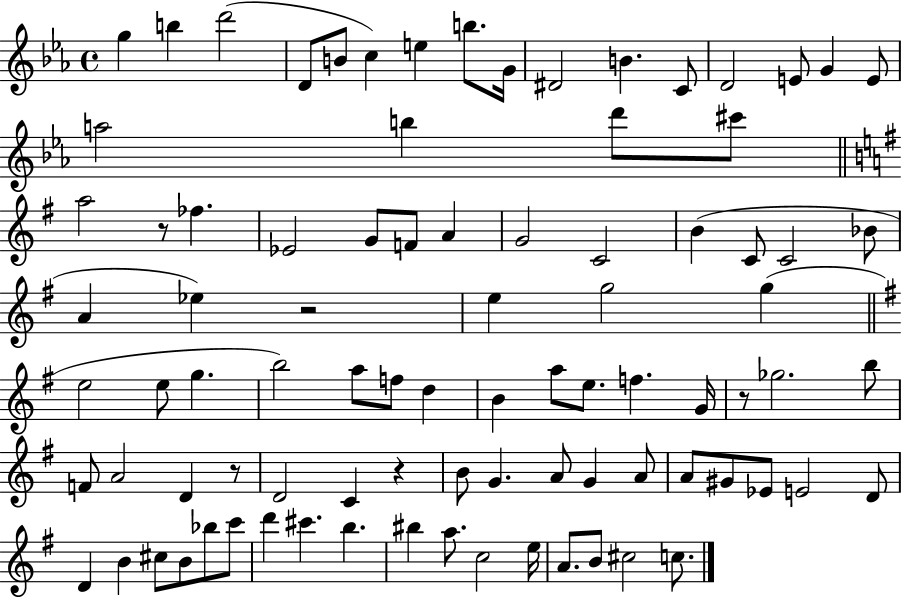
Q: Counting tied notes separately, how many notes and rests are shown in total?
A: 88